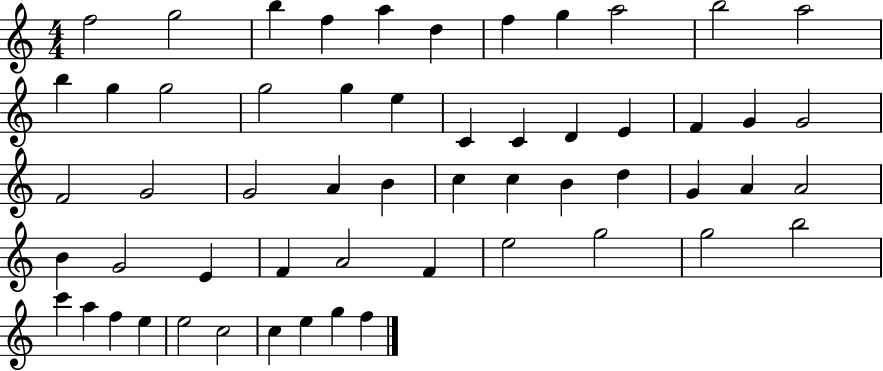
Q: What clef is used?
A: treble